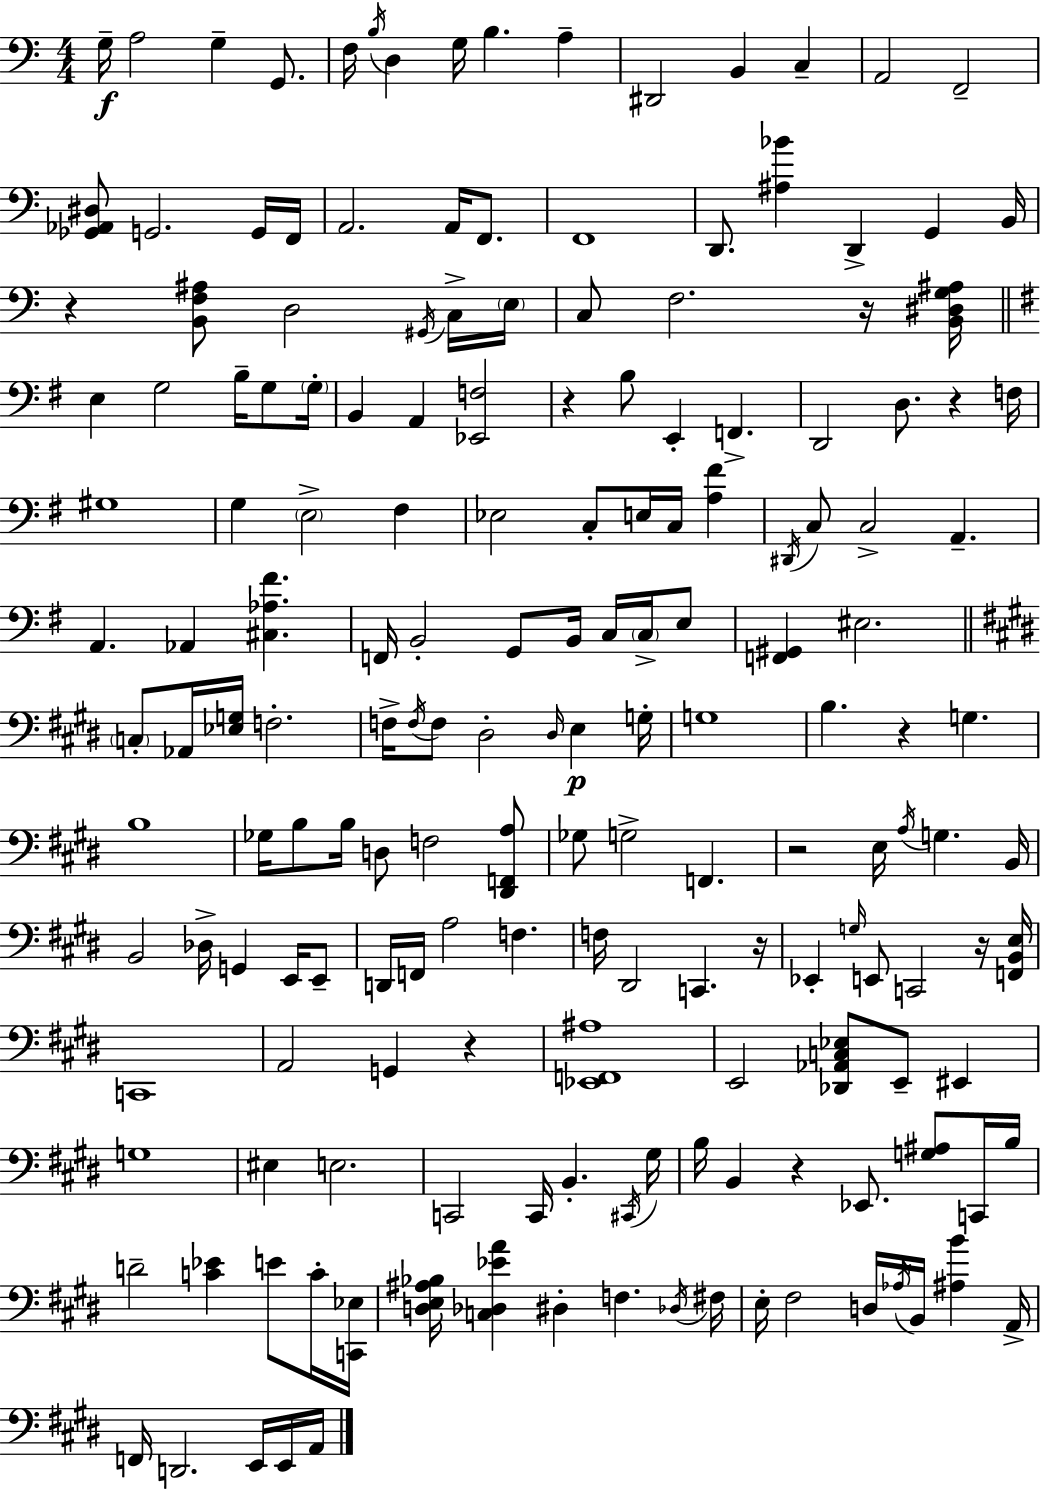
G3/s A3/h G3/q G2/e. F3/s {B3/s} D3/q G3/s B3/q. A3/q D#2/h B2/q C3/q A2/h F2/h [Gb2,Ab2,D#3]/e G2/h. G2/s F2/s A2/h. A2/s F2/e. F2/w D2/e. [A#3,Bb4]/q D2/q G2/q B2/s R/q [B2,F3,A#3]/e D3/h {G#2/s} C3/s E3/s C3/e F3/h. R/s [B2,D#3,G3,A#3]/s E3/q G3/h B3/s G3/e G3/s B2/q A2/q [Eb2,F3]/h R/q B3/e E2/q F2/q. D2/h D3/e. R/q F3/s G#3/w G3/q E3/h F#3/q Eb3/h C3/e E3/s C3/s [A3,F#4]/q {D#2/s} C3/e C3/h A2/q. A2/q. Ab2/q [C#3,Ab3,F#4]/q. F2/s B2/h G2/e B2/s C3/s C3/s E3/e [F2,G#2]/q E#3/h. C3/e Ab2/s [Eb3,G3]/s F3/h. F3/s {F3/s} F3/e D#3/h {D#3/s} E3/q G3/s G3/w B3/q. R/q G3/q. B3/w Gb3/s B3/e B3/s D3/e F3/h [D#2,F2,A3]/e Gb3/e G3/h F2/q. R/h E3/s {A3/s} G3/q. B2/s B2/h Db3/s G2/q E2/s E2/e D2/s F2/s A3/h F3/q. F3/s D#2/h C2/q. R/s Eb2/q {G3/s} E2/e C2/h R/s [F2,B2,E3]/s C2/w A2/h G2/q R/q [Eb2,F2,A#3]/w E2/h [Db2,Ab2,C3,Eb3]/e E2/e E#2/q G3/w E#3/q E3/h. C2/h C2/s B2/q. {C#2/s} G#3/s B3/s B2/q R/q Eb2/e. [G3,A#3]/e C2/s B3/s D4/h [C4,Eb4]/q E4/e C4/s [C2,Eb3]/s [D3,E3,A#3,Bb3]/s [C3,Db3,Eb4,A4]/q D#3/q F3/q. {Db3/s} F#3/s E3/s F#3/h D3/s {Ab3/s} B2/s [A#3,B4]/q A2/s F2/s D2/h. E2/s E2/s A2/s